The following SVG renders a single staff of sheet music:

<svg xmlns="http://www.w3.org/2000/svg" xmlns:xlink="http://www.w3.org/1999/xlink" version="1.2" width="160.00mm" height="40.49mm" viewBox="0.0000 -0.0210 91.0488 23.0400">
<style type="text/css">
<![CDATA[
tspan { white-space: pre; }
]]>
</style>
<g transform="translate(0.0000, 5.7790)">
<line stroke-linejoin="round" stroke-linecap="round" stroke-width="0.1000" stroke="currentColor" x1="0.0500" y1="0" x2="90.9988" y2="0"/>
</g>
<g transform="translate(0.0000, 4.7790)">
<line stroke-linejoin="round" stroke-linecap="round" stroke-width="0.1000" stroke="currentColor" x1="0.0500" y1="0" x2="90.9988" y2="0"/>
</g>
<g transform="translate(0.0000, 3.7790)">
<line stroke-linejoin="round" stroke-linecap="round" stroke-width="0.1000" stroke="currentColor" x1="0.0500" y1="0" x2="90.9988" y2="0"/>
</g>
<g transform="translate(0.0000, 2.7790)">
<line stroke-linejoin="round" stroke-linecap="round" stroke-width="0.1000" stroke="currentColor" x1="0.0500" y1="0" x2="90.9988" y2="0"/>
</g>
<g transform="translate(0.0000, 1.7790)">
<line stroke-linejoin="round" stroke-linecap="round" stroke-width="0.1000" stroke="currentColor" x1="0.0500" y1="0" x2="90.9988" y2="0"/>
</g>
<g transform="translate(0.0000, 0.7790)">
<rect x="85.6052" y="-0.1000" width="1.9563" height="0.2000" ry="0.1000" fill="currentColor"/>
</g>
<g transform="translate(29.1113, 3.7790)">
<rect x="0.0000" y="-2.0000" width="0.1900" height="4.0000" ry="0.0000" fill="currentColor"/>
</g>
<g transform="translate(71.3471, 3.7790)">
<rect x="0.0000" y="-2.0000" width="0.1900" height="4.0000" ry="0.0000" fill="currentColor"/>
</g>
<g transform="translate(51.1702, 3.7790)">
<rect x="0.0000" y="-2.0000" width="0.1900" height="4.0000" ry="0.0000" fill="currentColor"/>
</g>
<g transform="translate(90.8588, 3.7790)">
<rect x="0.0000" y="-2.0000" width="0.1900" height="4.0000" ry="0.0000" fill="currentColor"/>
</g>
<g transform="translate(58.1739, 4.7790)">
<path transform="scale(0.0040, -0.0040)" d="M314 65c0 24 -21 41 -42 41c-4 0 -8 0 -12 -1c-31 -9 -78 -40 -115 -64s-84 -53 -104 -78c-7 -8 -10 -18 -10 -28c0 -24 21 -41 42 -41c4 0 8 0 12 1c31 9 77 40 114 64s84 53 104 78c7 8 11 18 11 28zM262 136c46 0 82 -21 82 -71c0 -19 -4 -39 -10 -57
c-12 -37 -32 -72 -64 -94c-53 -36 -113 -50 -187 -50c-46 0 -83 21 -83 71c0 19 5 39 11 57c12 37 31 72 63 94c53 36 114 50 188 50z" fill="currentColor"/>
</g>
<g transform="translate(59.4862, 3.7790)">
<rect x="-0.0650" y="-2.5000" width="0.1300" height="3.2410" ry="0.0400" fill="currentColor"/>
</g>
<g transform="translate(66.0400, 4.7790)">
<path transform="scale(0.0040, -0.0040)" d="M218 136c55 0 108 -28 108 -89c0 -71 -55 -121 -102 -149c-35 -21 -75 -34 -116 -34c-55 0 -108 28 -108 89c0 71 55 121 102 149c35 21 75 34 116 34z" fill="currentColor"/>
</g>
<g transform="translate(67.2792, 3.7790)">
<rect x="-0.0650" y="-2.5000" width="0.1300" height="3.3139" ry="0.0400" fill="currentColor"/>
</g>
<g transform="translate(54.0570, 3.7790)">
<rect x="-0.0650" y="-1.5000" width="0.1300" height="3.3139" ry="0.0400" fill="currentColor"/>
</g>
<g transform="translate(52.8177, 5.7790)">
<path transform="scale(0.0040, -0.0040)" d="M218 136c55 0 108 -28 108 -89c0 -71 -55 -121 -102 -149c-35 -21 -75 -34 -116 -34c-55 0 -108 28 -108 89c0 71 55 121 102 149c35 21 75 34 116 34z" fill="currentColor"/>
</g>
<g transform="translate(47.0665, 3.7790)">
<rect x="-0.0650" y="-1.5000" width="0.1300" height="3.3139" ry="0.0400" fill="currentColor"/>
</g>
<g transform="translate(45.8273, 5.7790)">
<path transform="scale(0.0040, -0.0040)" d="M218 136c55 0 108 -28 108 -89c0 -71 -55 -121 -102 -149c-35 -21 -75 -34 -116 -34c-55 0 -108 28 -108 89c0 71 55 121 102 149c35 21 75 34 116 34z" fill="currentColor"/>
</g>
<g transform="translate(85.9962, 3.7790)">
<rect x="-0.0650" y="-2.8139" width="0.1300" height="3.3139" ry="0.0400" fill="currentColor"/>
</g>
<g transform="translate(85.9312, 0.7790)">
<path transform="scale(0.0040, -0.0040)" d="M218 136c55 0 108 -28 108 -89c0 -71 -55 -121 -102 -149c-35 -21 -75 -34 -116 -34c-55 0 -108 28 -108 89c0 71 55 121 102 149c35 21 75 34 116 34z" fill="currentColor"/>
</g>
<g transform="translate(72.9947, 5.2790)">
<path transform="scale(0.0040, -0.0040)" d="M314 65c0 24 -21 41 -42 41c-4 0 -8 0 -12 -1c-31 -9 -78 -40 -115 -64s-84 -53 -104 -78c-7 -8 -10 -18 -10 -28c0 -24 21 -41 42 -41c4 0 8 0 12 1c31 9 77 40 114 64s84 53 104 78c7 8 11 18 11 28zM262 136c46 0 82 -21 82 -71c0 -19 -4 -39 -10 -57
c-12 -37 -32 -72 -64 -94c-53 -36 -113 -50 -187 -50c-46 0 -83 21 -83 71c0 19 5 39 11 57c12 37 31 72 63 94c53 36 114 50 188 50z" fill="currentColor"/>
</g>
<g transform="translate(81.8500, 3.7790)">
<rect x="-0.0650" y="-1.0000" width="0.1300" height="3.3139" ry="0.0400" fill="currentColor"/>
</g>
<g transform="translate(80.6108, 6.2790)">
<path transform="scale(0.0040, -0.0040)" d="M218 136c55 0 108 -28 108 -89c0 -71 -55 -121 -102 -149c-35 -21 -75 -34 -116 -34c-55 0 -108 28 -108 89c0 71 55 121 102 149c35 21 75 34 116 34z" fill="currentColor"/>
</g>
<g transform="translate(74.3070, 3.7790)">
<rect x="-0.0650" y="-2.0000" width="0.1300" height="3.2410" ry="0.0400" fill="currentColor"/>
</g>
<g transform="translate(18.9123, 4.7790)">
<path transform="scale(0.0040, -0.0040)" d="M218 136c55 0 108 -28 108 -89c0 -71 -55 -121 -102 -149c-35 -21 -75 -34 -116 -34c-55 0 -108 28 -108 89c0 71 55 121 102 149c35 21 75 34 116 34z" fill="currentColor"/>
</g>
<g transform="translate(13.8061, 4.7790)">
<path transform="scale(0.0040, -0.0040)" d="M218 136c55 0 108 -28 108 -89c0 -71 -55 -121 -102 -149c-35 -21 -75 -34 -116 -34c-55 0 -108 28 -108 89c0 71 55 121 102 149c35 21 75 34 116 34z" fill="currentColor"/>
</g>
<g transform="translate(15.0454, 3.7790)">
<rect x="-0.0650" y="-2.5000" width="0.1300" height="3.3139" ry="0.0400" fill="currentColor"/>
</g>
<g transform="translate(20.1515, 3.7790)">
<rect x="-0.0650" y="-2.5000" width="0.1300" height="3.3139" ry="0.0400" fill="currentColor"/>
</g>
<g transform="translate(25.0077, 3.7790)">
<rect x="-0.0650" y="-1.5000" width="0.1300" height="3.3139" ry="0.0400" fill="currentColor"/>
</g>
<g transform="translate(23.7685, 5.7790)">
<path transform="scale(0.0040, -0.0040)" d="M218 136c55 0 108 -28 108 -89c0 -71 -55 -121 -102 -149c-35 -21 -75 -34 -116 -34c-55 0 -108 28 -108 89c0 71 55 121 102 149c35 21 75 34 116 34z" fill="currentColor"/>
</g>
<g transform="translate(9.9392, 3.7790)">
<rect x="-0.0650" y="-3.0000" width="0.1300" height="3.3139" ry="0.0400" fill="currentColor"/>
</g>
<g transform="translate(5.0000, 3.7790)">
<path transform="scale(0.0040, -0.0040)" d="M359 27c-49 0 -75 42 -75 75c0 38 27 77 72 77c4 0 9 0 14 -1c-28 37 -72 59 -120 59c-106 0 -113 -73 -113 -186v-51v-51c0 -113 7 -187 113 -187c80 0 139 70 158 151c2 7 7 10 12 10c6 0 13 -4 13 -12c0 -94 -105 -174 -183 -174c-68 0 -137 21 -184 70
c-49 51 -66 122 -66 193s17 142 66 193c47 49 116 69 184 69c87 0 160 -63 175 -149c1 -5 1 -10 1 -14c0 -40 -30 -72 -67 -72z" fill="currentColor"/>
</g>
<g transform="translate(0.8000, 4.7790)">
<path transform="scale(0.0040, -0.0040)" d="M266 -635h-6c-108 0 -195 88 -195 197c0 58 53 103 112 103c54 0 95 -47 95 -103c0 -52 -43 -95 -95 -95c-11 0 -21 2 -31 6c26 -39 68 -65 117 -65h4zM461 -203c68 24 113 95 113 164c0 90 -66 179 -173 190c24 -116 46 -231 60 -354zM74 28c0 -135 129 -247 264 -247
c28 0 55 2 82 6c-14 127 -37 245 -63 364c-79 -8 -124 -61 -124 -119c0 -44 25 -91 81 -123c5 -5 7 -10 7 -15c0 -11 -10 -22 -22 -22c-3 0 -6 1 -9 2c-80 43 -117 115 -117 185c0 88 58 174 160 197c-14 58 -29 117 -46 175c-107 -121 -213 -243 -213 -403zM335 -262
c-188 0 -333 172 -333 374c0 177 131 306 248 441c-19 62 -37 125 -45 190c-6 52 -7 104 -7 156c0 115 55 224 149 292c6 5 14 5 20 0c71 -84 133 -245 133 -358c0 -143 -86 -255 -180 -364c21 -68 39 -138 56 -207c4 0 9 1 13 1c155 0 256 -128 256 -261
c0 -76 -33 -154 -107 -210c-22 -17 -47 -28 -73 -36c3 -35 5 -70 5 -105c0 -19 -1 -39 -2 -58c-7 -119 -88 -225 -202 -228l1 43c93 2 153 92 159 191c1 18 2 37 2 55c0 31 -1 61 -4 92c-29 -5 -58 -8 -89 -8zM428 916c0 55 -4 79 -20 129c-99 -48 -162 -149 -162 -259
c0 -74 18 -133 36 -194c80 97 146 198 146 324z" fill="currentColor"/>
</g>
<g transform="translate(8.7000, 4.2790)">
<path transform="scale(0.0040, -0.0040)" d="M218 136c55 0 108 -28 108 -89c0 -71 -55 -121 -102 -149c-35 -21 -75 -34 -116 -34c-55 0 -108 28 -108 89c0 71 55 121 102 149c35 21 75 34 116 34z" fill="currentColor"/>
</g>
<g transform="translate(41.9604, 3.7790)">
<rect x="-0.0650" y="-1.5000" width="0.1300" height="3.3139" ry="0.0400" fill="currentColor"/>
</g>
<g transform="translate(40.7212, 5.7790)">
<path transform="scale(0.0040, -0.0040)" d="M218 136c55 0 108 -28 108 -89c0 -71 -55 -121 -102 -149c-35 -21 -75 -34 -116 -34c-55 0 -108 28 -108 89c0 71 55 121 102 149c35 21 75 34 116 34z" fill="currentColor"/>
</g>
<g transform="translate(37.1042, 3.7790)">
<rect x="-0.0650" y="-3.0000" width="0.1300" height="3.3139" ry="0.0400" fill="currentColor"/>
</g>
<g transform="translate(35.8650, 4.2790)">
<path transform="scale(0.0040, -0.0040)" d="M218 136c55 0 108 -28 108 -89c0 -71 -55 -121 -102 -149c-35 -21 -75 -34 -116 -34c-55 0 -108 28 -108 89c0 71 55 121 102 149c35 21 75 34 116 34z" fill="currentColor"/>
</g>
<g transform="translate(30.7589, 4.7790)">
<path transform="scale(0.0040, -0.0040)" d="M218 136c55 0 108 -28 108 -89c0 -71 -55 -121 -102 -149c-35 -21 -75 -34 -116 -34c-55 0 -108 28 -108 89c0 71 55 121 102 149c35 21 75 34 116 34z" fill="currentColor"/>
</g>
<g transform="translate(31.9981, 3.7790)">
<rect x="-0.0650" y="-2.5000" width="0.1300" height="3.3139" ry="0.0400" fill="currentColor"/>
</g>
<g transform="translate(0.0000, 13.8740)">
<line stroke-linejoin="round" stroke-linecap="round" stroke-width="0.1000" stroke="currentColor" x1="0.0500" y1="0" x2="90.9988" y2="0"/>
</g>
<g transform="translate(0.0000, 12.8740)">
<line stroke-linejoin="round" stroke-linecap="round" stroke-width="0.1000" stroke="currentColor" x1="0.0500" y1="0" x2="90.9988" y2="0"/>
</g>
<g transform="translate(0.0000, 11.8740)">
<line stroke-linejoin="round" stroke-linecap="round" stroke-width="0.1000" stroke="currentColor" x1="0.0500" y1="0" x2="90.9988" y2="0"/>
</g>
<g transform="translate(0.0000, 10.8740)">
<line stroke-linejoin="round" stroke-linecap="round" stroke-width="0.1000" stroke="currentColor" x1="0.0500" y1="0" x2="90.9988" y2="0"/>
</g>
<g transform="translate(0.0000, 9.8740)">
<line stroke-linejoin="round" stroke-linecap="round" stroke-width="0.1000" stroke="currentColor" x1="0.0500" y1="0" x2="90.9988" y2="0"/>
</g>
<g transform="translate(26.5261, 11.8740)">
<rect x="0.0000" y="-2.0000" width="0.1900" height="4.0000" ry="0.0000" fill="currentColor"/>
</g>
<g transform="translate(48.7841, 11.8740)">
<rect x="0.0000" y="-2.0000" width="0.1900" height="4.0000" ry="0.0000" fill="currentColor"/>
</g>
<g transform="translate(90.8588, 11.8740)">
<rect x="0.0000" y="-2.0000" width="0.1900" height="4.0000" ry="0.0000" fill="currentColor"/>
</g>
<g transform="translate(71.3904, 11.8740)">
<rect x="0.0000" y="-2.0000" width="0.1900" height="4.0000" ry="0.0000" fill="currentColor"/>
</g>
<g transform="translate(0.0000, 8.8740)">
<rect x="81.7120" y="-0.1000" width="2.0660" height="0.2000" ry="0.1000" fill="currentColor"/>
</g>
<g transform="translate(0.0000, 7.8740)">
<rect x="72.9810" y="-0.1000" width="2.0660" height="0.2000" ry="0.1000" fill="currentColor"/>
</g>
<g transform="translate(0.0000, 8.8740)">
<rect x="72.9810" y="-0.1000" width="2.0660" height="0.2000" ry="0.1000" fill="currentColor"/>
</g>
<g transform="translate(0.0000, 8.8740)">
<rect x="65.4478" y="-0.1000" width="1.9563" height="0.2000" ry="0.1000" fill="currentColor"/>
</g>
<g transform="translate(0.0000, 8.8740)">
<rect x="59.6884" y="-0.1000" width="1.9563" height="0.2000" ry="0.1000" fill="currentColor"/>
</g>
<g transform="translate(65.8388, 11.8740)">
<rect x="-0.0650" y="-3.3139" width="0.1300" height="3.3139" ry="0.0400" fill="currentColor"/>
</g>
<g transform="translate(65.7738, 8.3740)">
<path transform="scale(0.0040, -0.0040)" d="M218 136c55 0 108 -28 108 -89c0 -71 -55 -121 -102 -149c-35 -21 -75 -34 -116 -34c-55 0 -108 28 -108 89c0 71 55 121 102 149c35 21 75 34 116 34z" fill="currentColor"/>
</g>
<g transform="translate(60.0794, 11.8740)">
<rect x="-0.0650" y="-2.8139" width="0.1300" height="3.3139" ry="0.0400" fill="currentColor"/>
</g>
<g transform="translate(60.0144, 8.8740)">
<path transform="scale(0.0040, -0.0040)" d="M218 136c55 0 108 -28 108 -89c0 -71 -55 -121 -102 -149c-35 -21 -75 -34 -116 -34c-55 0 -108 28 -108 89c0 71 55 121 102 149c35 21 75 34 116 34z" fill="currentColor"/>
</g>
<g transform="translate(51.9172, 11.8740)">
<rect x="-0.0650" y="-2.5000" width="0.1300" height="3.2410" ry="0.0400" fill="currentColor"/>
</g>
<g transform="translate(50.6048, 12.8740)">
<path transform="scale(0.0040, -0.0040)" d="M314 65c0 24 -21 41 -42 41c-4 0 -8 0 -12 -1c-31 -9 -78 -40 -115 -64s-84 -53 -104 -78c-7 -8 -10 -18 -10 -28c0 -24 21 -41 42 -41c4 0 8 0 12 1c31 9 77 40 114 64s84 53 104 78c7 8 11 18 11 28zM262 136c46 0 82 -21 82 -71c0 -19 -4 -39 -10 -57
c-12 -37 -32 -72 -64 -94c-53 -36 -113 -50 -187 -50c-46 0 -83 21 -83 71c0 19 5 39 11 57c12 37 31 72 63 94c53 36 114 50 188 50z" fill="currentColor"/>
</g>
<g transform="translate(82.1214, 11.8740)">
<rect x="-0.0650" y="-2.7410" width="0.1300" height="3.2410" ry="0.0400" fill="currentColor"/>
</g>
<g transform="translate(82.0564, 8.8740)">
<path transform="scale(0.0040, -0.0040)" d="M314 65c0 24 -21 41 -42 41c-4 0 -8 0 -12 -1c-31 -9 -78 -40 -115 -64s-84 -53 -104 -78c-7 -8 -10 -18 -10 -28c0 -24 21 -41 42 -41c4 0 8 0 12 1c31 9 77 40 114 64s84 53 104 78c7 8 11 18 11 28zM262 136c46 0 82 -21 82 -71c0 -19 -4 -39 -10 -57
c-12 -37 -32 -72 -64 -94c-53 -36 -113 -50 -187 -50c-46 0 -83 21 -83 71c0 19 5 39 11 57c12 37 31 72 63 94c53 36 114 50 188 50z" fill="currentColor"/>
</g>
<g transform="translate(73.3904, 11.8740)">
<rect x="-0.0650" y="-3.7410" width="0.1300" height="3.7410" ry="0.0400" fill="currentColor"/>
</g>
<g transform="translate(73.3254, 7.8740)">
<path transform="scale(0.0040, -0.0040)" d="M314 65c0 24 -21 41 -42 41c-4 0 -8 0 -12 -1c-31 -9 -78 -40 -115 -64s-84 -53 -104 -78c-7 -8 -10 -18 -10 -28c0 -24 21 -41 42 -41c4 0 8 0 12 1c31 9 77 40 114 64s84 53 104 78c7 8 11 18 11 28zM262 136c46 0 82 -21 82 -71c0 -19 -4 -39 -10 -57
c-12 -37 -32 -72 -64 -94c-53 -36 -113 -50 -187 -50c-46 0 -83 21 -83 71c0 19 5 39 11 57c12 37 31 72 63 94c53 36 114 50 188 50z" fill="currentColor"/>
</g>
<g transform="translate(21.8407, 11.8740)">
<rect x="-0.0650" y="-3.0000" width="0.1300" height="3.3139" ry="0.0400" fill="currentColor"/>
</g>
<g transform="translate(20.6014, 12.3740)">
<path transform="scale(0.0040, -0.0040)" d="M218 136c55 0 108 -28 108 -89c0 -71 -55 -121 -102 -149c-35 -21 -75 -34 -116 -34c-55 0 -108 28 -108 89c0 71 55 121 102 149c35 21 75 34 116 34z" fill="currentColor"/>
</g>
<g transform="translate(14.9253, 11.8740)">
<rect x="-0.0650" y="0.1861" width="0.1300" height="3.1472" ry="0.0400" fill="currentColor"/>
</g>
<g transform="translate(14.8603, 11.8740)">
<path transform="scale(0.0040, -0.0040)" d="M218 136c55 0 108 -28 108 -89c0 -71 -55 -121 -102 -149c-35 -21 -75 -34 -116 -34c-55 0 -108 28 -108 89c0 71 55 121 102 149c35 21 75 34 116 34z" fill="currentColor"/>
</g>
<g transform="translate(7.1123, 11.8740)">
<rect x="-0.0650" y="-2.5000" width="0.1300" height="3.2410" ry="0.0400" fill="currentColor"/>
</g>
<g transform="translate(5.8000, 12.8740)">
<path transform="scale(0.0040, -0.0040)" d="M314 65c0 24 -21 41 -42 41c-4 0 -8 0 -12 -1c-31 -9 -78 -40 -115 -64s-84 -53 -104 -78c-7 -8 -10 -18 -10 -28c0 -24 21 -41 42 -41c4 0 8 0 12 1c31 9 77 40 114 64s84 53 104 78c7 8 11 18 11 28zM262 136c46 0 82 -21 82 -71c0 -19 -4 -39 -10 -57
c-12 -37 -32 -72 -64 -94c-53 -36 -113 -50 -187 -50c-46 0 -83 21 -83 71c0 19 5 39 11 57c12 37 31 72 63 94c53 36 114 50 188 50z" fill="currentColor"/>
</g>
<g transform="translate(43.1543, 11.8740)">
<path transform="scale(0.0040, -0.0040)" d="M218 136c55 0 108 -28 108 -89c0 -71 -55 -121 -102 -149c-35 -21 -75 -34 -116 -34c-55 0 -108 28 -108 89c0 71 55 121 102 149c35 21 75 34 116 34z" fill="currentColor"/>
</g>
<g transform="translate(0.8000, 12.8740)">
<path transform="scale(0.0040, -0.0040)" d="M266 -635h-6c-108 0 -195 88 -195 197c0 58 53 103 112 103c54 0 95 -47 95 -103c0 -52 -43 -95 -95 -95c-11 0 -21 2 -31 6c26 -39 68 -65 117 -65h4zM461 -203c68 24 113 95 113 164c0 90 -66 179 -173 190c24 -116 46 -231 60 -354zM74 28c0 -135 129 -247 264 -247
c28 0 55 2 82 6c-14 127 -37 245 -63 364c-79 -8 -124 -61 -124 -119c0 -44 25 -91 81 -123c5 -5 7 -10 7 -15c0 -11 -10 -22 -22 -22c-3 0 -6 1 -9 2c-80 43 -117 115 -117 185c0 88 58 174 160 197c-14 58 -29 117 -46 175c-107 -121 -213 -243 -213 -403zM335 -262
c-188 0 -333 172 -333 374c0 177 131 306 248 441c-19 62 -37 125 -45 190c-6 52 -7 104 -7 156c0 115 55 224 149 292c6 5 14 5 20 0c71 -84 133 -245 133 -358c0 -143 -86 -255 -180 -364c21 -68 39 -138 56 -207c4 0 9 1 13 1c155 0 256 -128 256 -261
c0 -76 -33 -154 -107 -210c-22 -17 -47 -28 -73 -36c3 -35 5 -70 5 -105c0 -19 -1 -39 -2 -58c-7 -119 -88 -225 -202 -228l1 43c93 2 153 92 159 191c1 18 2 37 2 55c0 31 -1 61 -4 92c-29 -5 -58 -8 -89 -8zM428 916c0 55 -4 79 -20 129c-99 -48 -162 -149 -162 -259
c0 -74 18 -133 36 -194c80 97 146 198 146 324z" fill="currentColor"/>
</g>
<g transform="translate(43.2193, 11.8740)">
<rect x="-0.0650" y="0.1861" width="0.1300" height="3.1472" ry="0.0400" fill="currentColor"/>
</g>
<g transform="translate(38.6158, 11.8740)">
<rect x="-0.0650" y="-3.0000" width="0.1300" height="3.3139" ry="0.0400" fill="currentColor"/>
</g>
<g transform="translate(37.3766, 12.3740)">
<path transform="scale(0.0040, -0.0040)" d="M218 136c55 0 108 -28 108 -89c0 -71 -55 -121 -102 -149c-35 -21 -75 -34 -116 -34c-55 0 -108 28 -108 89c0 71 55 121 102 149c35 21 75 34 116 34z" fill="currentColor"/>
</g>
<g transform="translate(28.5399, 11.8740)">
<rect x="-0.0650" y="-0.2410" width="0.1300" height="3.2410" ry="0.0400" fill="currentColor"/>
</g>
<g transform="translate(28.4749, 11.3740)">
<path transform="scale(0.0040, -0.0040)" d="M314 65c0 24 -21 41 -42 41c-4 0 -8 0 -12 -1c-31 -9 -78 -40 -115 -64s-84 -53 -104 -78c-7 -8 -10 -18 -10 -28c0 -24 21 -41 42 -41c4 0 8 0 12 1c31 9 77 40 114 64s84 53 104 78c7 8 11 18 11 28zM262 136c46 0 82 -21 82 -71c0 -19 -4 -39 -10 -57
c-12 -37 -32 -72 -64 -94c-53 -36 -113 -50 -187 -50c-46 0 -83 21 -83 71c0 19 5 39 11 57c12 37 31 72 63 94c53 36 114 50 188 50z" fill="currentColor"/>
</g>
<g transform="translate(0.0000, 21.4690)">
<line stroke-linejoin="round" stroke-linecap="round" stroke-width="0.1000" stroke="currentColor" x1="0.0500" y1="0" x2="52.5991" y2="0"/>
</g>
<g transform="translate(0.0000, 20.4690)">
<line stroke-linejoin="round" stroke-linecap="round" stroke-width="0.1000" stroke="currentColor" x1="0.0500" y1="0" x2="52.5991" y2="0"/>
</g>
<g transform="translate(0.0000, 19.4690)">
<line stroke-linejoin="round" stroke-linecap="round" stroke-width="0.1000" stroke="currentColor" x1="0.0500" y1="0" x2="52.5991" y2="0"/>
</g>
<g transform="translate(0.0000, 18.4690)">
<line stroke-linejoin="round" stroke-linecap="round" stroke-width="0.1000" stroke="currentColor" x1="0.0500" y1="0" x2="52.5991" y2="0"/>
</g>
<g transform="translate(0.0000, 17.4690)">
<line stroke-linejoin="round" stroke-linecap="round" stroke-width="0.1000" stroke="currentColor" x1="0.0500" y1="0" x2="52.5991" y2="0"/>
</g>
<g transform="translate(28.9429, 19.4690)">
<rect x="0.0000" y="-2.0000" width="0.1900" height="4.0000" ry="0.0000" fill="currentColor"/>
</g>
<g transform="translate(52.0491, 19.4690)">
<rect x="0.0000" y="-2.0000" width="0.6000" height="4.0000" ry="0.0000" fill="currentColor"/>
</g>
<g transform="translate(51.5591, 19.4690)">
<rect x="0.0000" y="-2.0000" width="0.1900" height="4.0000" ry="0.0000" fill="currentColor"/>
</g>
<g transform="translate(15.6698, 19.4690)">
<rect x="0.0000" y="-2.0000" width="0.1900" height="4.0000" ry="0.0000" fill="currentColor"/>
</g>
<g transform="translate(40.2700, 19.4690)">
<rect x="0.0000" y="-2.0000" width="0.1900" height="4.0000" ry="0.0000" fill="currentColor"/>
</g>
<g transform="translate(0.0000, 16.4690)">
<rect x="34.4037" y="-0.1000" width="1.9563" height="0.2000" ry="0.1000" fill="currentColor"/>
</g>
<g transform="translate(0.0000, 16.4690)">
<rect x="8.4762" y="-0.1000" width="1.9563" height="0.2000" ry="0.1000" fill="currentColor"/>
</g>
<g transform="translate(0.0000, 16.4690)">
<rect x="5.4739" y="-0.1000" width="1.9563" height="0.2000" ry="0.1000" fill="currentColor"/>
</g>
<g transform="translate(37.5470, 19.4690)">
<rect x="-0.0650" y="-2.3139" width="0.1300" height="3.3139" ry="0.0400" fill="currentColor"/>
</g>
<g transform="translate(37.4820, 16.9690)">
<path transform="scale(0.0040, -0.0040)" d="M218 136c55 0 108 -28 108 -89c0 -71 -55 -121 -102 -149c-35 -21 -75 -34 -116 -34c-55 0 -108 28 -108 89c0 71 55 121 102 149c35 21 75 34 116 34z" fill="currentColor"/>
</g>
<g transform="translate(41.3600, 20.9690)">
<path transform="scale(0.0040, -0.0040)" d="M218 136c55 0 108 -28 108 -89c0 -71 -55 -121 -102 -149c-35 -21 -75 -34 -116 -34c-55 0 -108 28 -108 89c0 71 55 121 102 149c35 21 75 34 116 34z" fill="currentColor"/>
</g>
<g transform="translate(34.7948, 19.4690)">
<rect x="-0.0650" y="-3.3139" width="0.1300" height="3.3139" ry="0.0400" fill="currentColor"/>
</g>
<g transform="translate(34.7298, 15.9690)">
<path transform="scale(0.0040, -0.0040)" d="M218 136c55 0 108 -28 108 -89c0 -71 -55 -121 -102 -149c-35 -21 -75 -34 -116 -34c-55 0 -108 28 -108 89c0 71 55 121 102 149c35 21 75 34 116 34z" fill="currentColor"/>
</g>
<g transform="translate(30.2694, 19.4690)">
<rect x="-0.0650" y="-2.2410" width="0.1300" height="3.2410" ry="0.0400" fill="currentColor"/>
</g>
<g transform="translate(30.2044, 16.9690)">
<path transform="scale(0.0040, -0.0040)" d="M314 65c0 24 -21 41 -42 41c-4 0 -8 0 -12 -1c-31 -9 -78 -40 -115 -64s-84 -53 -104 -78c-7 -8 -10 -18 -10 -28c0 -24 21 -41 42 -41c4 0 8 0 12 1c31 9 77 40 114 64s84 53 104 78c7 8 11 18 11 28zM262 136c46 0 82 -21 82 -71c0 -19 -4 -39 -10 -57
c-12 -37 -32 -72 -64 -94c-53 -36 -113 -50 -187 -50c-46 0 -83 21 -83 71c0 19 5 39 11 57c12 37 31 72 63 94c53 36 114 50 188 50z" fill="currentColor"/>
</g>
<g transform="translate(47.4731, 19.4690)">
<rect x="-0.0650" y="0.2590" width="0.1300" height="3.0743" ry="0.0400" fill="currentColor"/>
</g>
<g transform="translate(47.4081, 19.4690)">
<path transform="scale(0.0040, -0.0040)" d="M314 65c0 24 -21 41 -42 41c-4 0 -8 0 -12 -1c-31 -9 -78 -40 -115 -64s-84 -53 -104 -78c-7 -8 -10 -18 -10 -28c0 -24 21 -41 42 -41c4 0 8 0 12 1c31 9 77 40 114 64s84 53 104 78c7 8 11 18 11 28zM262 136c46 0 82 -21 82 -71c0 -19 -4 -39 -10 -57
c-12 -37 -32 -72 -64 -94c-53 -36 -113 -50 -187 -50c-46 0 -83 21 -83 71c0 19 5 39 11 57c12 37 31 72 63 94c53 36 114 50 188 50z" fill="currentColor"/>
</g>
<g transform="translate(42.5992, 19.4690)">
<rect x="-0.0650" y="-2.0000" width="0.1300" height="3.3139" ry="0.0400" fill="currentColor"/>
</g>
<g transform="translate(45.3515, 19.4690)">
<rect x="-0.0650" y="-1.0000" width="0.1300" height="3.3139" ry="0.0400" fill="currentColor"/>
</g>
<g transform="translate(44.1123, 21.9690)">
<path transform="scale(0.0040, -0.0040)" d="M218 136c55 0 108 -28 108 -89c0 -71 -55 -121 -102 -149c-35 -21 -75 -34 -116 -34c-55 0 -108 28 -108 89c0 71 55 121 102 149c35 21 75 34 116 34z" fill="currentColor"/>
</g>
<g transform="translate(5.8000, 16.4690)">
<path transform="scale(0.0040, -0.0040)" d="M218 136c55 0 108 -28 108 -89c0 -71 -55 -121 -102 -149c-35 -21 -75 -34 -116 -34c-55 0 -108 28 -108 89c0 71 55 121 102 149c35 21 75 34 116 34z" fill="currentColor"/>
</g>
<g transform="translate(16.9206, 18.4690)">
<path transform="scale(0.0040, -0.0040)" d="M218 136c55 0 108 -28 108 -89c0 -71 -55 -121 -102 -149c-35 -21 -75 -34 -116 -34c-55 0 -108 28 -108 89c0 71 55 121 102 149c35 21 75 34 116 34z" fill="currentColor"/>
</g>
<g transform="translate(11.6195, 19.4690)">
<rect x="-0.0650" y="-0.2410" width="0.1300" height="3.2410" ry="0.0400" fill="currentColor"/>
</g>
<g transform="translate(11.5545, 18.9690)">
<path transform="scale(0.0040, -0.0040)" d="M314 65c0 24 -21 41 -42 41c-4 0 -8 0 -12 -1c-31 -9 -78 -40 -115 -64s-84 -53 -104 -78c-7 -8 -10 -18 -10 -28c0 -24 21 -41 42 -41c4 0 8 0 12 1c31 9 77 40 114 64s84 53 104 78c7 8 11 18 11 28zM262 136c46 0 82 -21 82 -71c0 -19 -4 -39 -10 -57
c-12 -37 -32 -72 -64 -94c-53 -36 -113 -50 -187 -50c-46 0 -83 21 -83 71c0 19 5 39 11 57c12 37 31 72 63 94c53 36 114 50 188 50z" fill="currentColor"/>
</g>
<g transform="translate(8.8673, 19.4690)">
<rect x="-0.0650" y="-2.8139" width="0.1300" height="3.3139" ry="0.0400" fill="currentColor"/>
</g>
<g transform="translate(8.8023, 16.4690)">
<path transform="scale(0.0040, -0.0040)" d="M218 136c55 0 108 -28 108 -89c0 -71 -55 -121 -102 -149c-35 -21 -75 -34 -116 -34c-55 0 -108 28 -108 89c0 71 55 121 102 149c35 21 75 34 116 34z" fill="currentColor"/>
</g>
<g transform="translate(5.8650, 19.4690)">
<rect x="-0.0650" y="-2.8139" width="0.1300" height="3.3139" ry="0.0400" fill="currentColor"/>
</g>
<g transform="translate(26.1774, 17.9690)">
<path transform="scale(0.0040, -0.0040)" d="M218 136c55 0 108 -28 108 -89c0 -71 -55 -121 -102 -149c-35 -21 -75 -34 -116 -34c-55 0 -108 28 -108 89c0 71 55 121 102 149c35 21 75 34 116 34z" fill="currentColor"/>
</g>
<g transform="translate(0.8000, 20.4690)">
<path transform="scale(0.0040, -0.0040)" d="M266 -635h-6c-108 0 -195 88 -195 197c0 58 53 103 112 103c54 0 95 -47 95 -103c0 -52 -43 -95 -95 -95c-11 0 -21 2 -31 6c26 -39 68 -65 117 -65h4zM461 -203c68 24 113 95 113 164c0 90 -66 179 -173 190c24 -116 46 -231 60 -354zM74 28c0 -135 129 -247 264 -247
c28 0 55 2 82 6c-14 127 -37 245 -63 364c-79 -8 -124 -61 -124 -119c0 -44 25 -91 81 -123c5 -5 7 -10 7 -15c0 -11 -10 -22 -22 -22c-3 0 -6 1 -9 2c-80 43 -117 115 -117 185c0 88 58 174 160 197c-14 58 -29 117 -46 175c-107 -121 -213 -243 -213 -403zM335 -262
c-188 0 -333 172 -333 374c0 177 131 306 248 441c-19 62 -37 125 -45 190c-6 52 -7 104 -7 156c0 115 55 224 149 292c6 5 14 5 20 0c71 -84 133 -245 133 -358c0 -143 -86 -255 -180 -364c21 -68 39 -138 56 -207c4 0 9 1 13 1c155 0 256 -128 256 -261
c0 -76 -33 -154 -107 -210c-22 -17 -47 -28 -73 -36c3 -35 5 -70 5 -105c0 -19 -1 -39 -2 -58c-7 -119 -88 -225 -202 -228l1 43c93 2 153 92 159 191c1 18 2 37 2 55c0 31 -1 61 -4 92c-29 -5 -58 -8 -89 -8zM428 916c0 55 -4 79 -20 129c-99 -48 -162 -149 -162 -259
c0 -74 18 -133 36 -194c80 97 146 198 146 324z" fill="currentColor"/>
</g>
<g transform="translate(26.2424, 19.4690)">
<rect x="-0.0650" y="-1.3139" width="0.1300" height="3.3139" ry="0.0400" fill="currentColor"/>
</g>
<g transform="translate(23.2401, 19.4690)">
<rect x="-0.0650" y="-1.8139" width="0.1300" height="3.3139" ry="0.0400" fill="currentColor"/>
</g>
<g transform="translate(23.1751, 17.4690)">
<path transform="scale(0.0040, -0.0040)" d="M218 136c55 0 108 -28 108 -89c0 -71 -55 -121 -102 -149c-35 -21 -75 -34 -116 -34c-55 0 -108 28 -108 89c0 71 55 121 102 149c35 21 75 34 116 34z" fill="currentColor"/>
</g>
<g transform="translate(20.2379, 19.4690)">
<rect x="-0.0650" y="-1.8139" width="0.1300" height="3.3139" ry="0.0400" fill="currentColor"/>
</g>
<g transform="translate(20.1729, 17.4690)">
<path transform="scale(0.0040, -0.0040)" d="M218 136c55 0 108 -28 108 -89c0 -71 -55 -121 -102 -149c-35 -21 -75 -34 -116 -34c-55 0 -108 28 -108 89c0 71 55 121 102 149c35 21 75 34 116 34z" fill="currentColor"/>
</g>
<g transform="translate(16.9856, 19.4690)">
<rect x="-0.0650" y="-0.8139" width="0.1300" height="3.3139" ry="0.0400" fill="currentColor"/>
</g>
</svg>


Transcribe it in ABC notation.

X:1
T:
M:C
L:1/8
K:C
A2 G2 G2 E2 | G2 A2 E2 E2 | E2 G4 G2 | F4 D2 a2 |
G4 B2 A2 | c4 A2 B2 | G4 a2 b2 | c'4 a4 |
a2 a2 c4 | d2 f2 f2 e2 | g4 b2 g2 | F2 D2 B4 |]